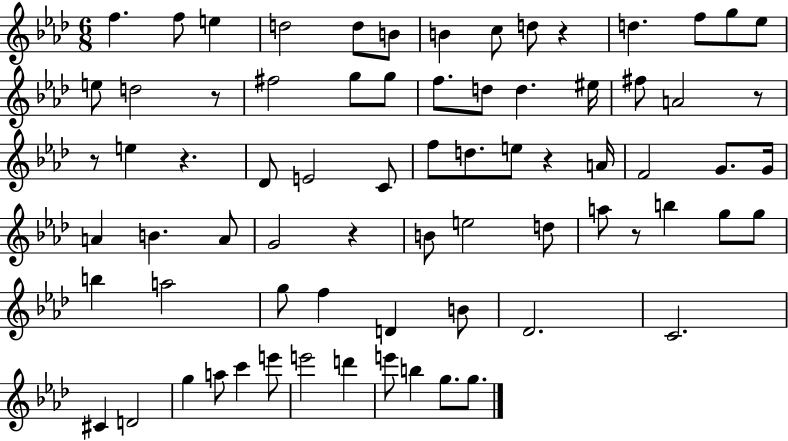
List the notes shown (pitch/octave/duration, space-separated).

F5/q. F5/e E5/q D5/h D5/e B4/e B4/q C5/e D5/e R/q D5/q. F5/e G5/e Eb5/e E5/e D5/h R/e F#5/h G5/e G5/e F5/e. D5/e D5/q. E#5/s F#5/e A4/h R/e R/e E5/q R/q. Db4/e E4/h C4/e F5/e D5/e. E5/e R/q A4/s F4/h G4/e. G4/s A4/q B4/q. A4/e G4/h R/q B4/e E5/h D5/e A5/e R/e B5/q G5/e G5/e B5/q A5/h G5/e F5/q D4/q B4/e Db4/h. C4/h. C#4/q D4/h G5/q A5/e C6/q E6/e E6/h D6/q E6/e B5/q G5/e. G5/e.